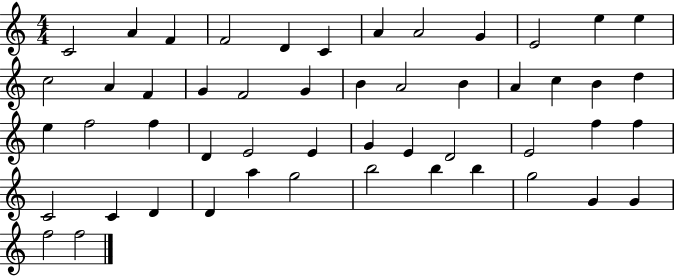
C4/h A4/q F4/q F4/h D4/q C4/q A4/q A4/h G4/q E4/h E5/q E5/q C5/h A4/q F4/q G4/q F4/h G4/q B4/q A4/h B4/q A4/q C5/q B4/q D5/q E5/q F5/h F5/q D4/q E4/h E4/q G4/q E4/q D4/h E4/h F5/q F5/q C4/h C4/q D4/q D4/q A5/q G5/h B5/h B5/q B5/q G5/h G4/q G4/q F5/h F5/h